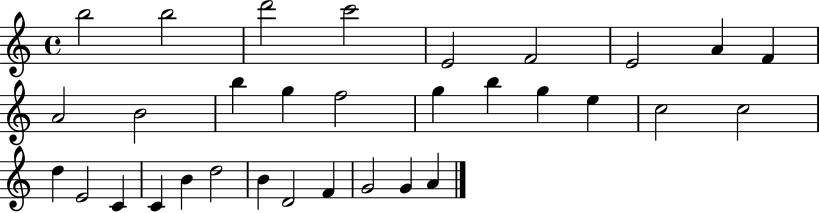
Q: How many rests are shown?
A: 0